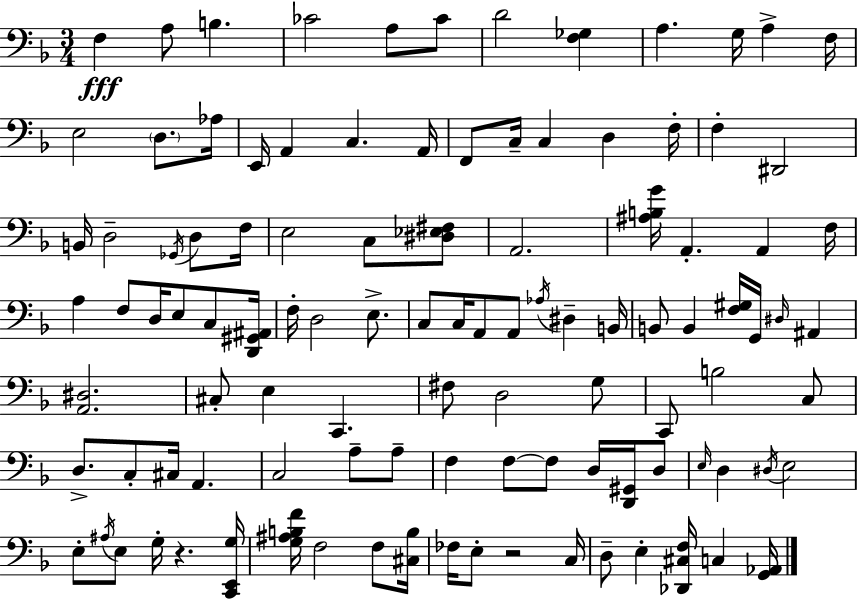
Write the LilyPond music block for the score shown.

{
  \clef bass
  \numericTimeSignature
  \time 3/4
  \key f \major
  f4\fff a8 b4. | ces'2 a8 ces'8 | d'2 <f ges>4 | a4. g16 a4-> f16 | \break e2 \parenthesize d8. aes16 | e,16 a,4 c4. a,16 | f,8 c16-- c4 d4 f16-. | f4-. dis,2 | \break b,16 d2-- \acciaccatura { ges,16 } d8 f16 | e2 c8 <dis ees fis>8 | a,2. | <ais b g'>16 a,4.-. a,4 f16 | \break a4 f8 d16 e8 c8 <d, gis, ais,>16 | f16-. d2 e8.-> | c8 c16 a,8 a,8 \acciaccatura { aes16 } dis4-- b,16 | b,8 b,4 <f gis>16 g,16 \grace { dis16 } ais,4 | \break <a, dis>2. | cis8-. e4 c,4. | fis8 d2 g8 | c,8 b2 c8 | \break d8.-> c8-. cis16 a,4. | c2 a8-- a8-- | f4 f8~ f8 d16 <d, gis,>16 d8 | \grace { e16 } d4 \acciaccatura { dis16 } e2 | \break e8-. \acciaccatura { ais16 } e8 g16-. r4. <c, e, g>16 | <g ais b f'>16 f2 f8 <cis b>16 | fes16 e8-. r2 c16 | d8-- e4-. <des, cis f>16 c4 <g, aes,>16 | \break \bar "|."
}